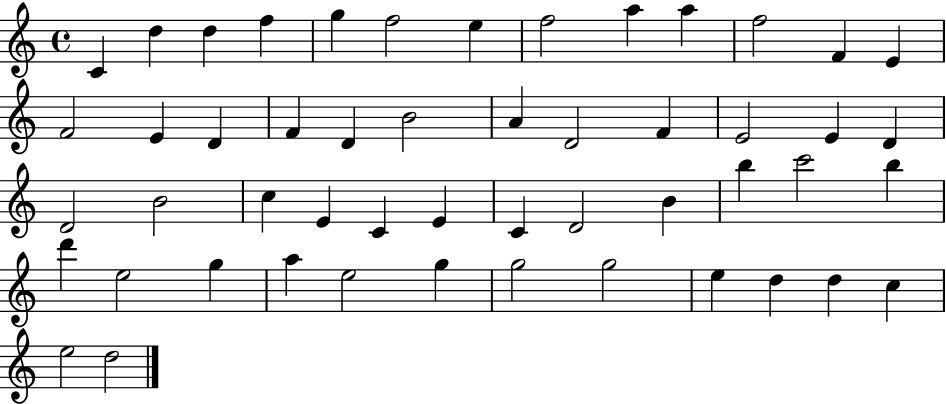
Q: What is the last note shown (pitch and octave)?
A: D5